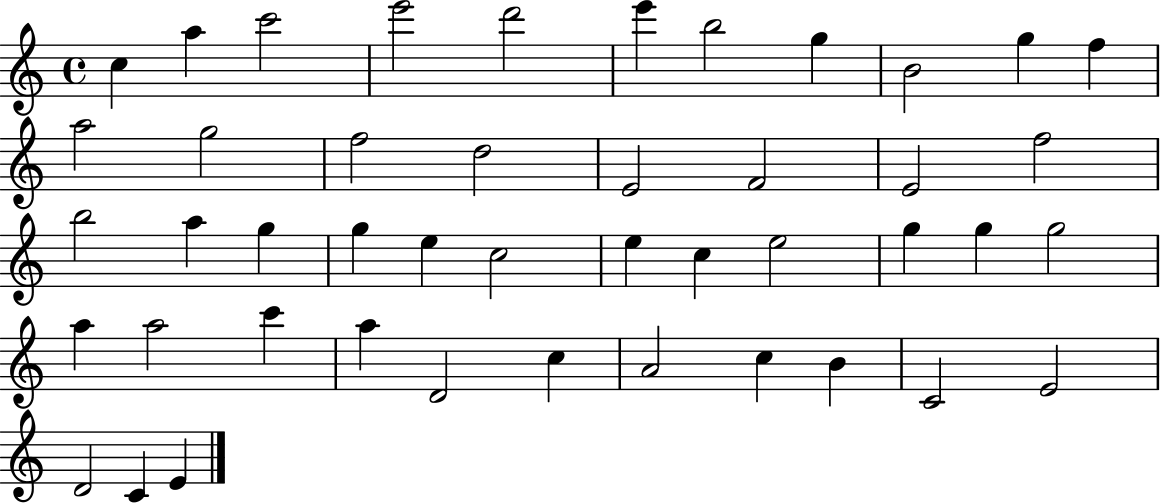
X:1
T:
M:C
L:1/8
K:C
c2 a2 c'4 | e'4 d'4 | e'2 b4 g2 | B4 g2 f2 |
a4 g4 | f4 d4 | E4 F4 | E4 f4 |
b4 a2 g2 | g2 e2 c4 | e2 c2 e4 | g2 g2 g4 |
a2 a4 c'2 | a2 D4 c2 | A4 c2 B2 | C4 E4 |
D4 C2 E2 |]